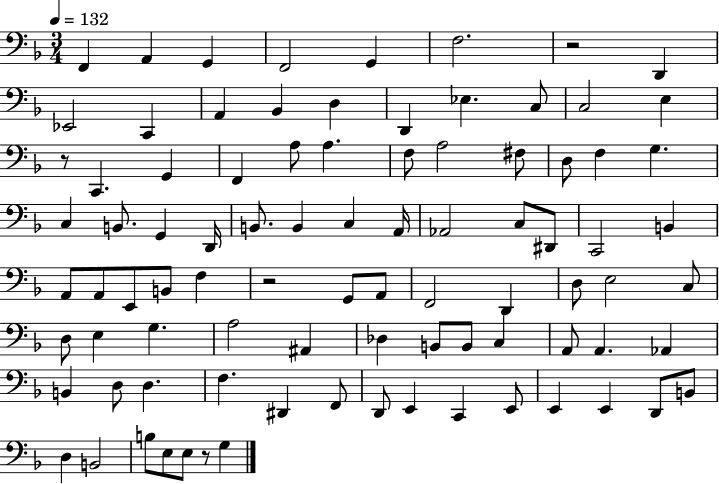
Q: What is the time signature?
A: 3/4